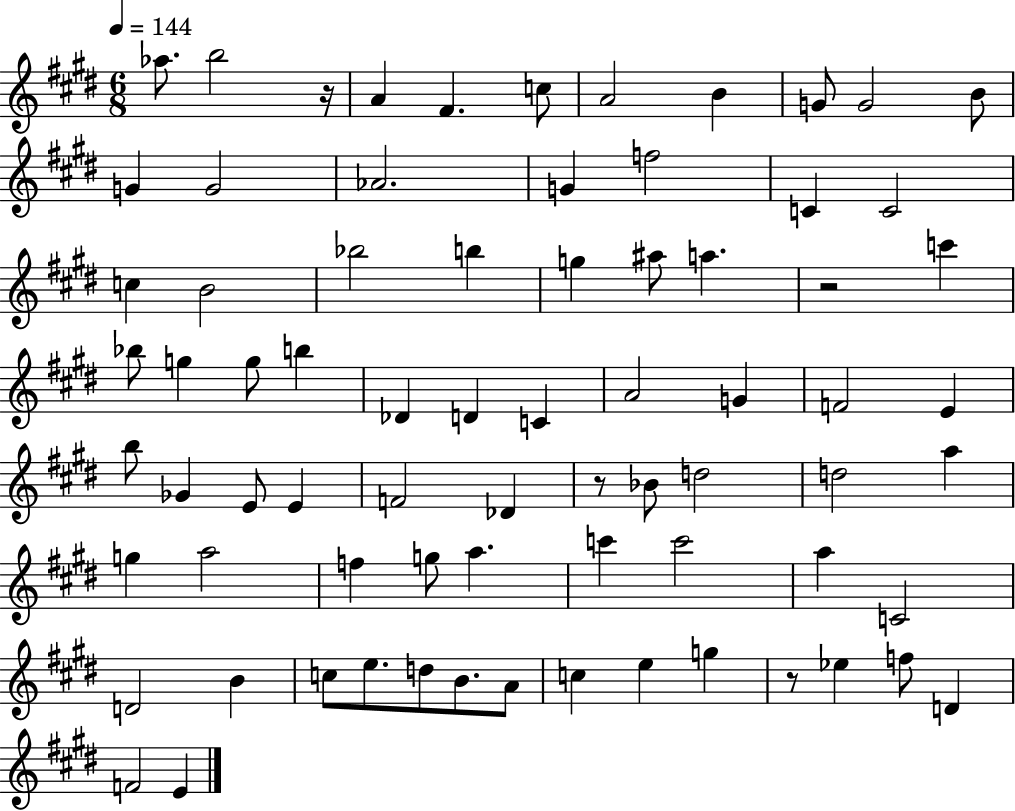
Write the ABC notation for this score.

X:1
T:
M:6/8
L:1/8
Q:1/4=144
K:E
_a3/2 b4 z/2 | A2 F3 =c | A4 B2 | =G =G4 B |
=G2 =G4 | _A6 | =G2 =f4 | =C2 =C4 |
=c2 B4 | _b4 =b2 | =g2 ^a =a3 | z4 =c'2 |
_b =g2 =g =b2 | _D2 =D2 =C2 | A4 =G2 | =F4 E2 |
b _G2 E E2 | =F4 _D2 | z _B =d4 | =d4 a2 |
=g2 a4 | =f2 =g a3 | =c'2 =c'4 | a2 =C4 |
=D4 B2 | =c e3/2 =d B3/2 A | =c2 e2 =g2 | z _e2 =f =D2 |
=F4 E2 |]